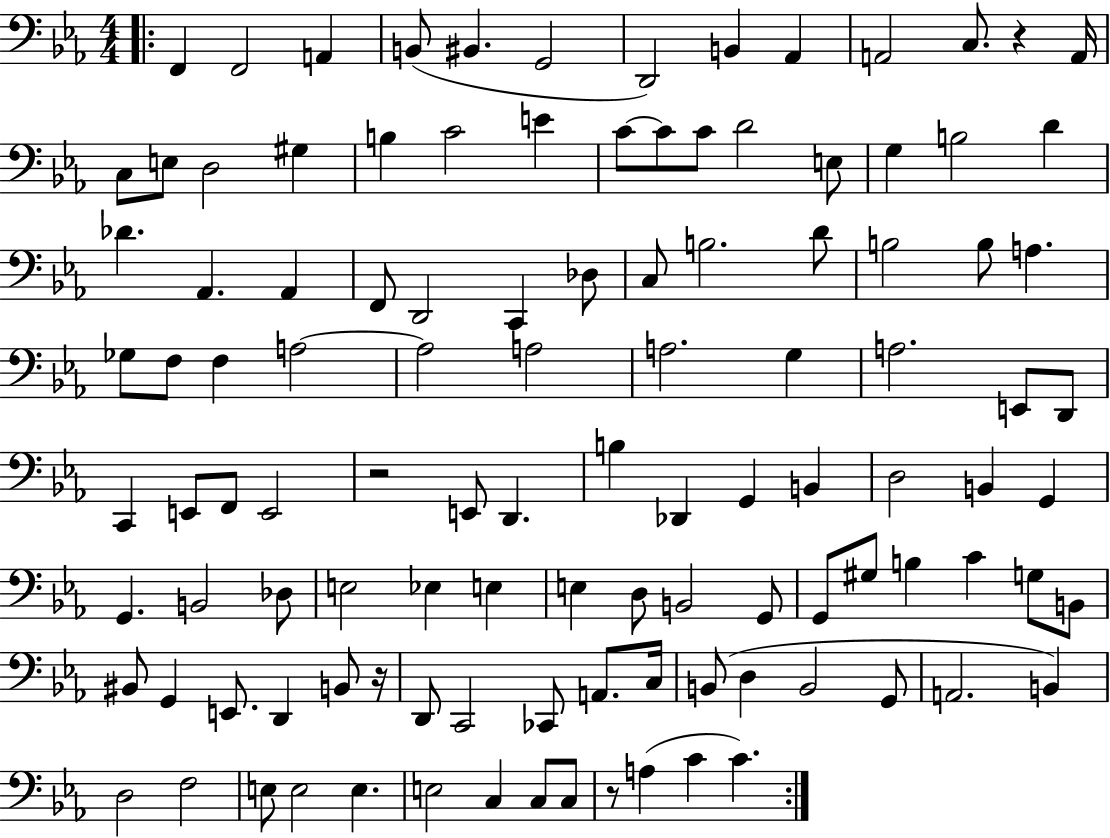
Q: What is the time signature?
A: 4/4